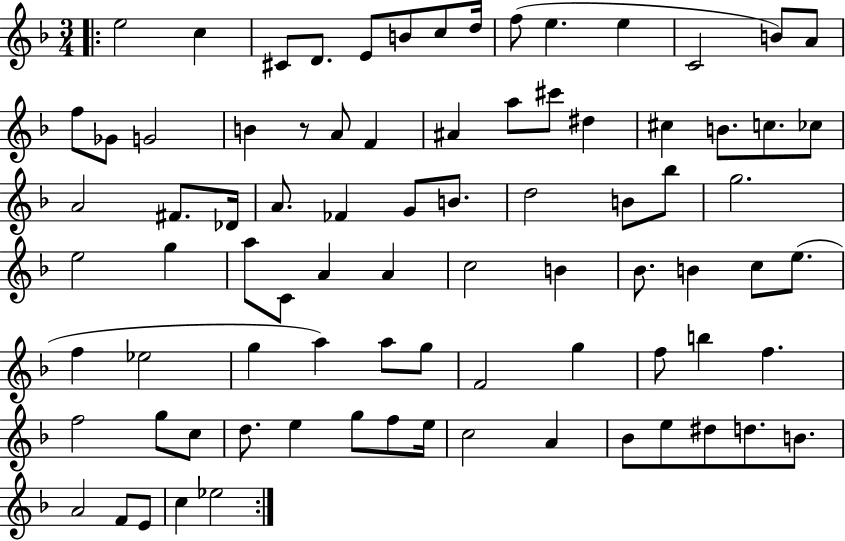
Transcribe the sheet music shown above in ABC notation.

X:1
T:
M:3/4
L:1/8
K:F
|: e4 c2 | ^C D3/2 E =B =c d/2 | (f e3 e2 | C4 =B) A |
f _G =G4 | =B2 z A F2 | ^A2 =a ^c' ^d2 | ^c2 =B3/2 =c3/2 _c |
A4 ^F3/2 _D/2 | A3/2 _F2 G =B3/2 | d4 =B _b | g6 |
e4 g2 | a C A2 A2 | c4 =B2 | B3/2 =B2 c (e3/2 |
f2 _e4 | g2 a2) a g | F4 g2 | f =b2 f3 |
f4 g c | d3/2 e2 g f e/2 | c4 A2 | B e ^d =d3/2 =B3/2 |
A4 F E | c2 _e4 :|